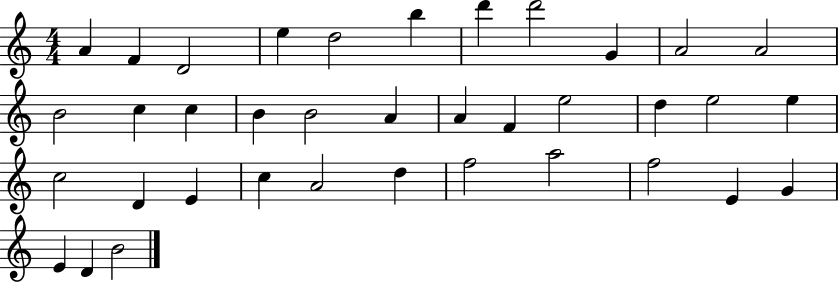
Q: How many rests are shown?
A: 0